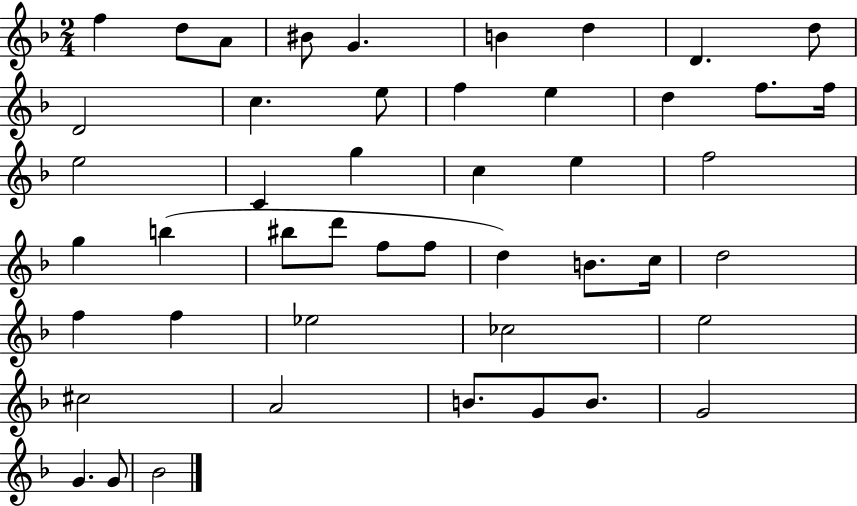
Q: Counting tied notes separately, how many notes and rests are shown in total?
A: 47